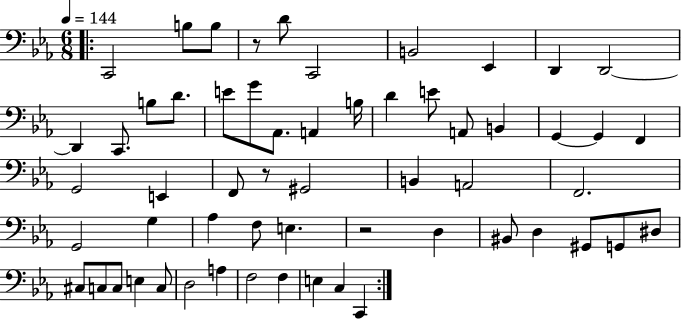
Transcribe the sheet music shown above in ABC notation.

X:1
T:
M:6/8
L:1/8
Q:1/4=144
K:Eb clef=bass
|: C,,4 =B, =B, | z D C,,4 | =B,,4 E,,2 | D,,2 D,,4- |
D,,2 C,,3/2 =B, D3/2 | =E G A,,3/2 =A,,2 =B,/2 | D2 =E =A,, =B,,2 | G,,2- G,,2 F,,2 |
G,,4 =E,,2 | F,, z ^G,,4 | =B,,2 =A,,4 | F,,6 |
G,,4 G,2 | A,2 F, =E,3 | z4 D,2 | ^B,, D,2 ^G,, =G,, ^D, |
^C, =C, =C, =E,2 =C, | D,4 =A,2 | F,4 F,2 | =E,2 C,2 C,,2 :|